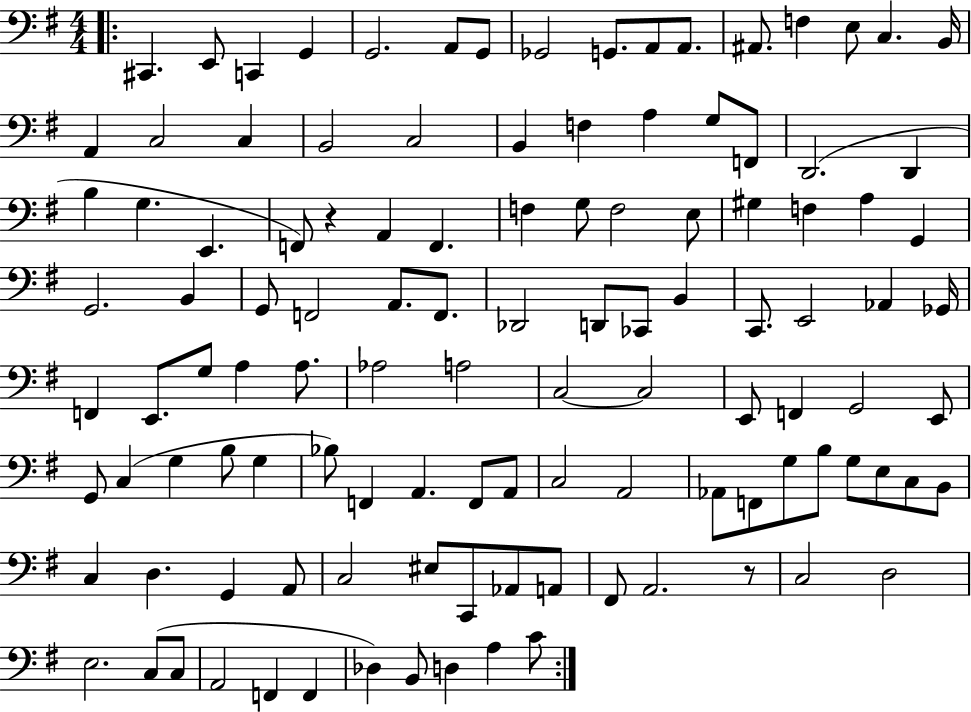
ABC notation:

X:1
T:
M:4/4
L:1/8
K:G clef=bass
|: ^C,,3 E,, =C,,2 G,,2 | G,,6 A,, G,, | _G,,4 =G,,3/2 A,, A,,3/2 | ^A,,3/2 =F,2 E, C,3 B,,/2 |
A,,2 C,4 C,2 | B,,4 C,4 | B,,2 =F,2 A,2 G, =F,, | (D,,6 D,,2 |
B,2 G,3 E,,3 | =F,,) z2 A,,2 =F,,3 | =F,2 G, =F,4 E, | ^G,2 =F,2 A,2 =G,,2 |
G,,6 B,,2 | G,, =F,,4 A,,3/2 =F,,3/2 | _D,,4 =D,, _C,, B,,2 | C,,3/2 E,,4 _A,,2 _G,,/2 |
=F,,2 E,,3/2 G, A,2 A,3/2 | _A,4 =A,4 | C,4- C,4 | E,, =F,,2 G,,4 E,, |
G,, (C,2 G,2 B, G,2 | _B,) =F,,2 A,,3 =F,, A,, | C,4 A,,4 | _A,, =F,, G, B, G, E, C, B,, |
C,2 D,3 G,,2 A,, | C,4 ^E, C,, _A,, =A,, | F,, A,,6 z | C,4 D,4 |
E,6 (C, C, | A,,4 =F,,2 =F,,2 | _D,2) B,, =D,2 A,2 C :|